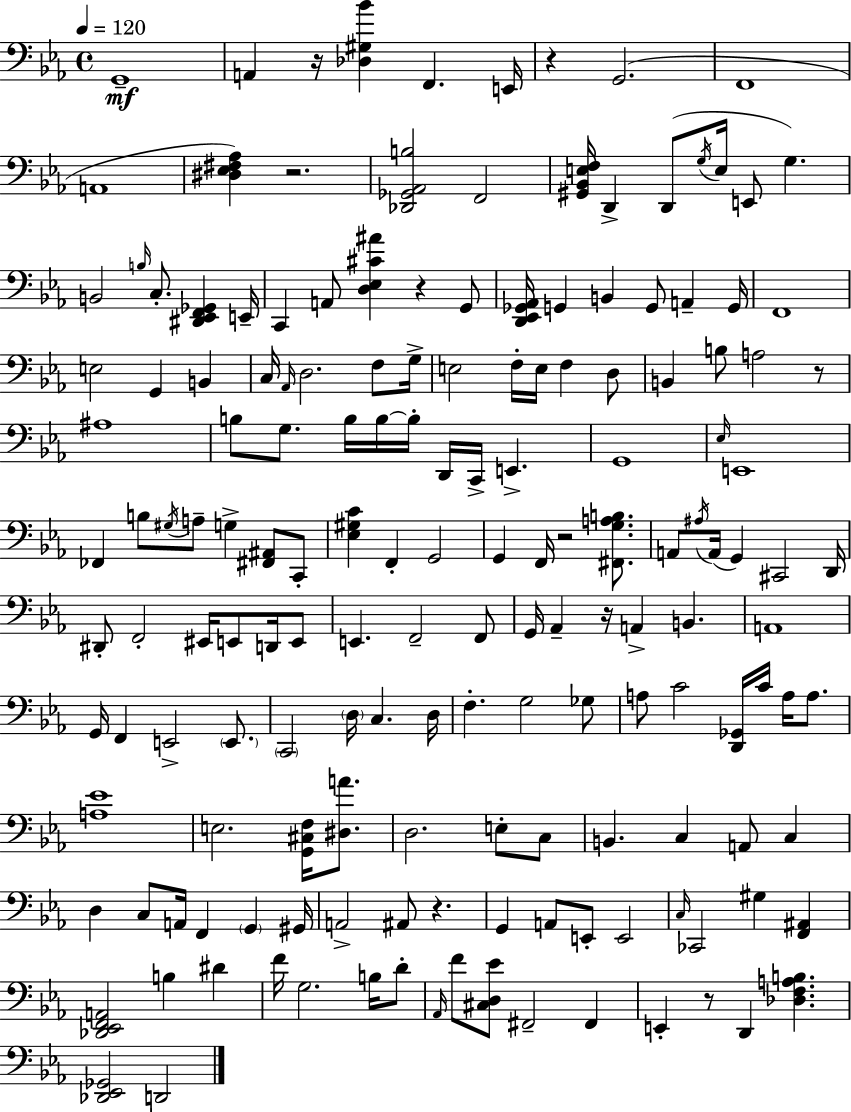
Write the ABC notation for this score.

X:1
T:
M:C
L:1/8
Q:1/4=120
K:Cm clef=bass
!mf!!tenuto!G,,8 | =A,,2 z/2 [_D,^G,B]2 F,,3 =E,,/2 | z2 (G,,6 | F,,8 |
=A,,8 | [^D,E,^F,A,]2) z6 | [_D,,_G,,A,,=B,]4 F,,4 | [^G,,B,,=E,F,]/2 !accent!D,,2 (D,, {/=G,/2} =E,/2 =E,, =G,3) |
=B,,4 {=B,/2} .C,3/2 [^D,,E,,F,,_G,,]2 !tenuto!=E,,/2 | C,,2 =A,, [D,E,^C^A]2 z2 G,, | [D,,E,,_G,,A,,]/2 =G,,2 =B,,2 =G,, !tenuto!=A,,2 =G,,/2 | F,,8 |
=E,4 G,,2 =B,,2 | C,/2 {A,,/2} D,6 F, !accent!G,/2 | =E,4 .F,/2 =E,/2 F,2 D, | =B,,2 =B, =A,4 z |
^A,8 | =B, G,3/2 =B,/2 =B,/2- .=B,/2 D,,/2 !accent!C,,/2 !accent!=E,,3 | G,,8 | {E,/2} =E,,8 |
_F,,2 =B, {/^G,/2} !tenuto!=A, !accent!=G,2 [^F,,^A,,] .C,, | [E,^G,C]2 .F,,2 =G,,4 | G,,2 F,,/2 z4 [^F,,G,=A,=B,]3/2 | =A,, {/^A,/2} (=A,,/2 G,,2) ^C,,4 D,,/2 |
.^D,, .F,,4 ^E,,/2 =E,, =D,,/2 =E,, | =E,,3 !tenuto!F,,4 F,, | G,,/2 !tenuto!A,,2 z/2 !accent!=A,,2 =B,,3 | =A,,8 |
G,,/2 F,,2 !accent!=E,,4 =E,,3/2 | C,,4 D,/2 C,3 D,/2 | .F,3 G,4 _G, | =A, C4 [D,,_G,,]/2 C/2 =A,/2 =A,3/2 |
[=A,E]8 | =E,6 [G,,^C,F,]/2 [^D,=A]3/2 | D,6 .=E, C, | =B,,3 C,2 =A,, C,2 |
D,2 C, =A,,/2 F,,2 G,,2 ^G,,/2 | !accent!=A,,4 ^A,, z3 | G,,2 =A,, .=E,, =E,,4 | {C,/2} _C,,4 ^G,2 [F,,^A,,]2 |
[_D,,E,,F,,=A,,]4 =B,2 ^D2 | F/2 G,6 =B,/2 .D | {A,,/2} F [^C,D,E] !tenuto!^F,,4 ^F,,2 | .=E,,2 z D,,2 [_D,F,=A,=B,]3 |
[_D,,E,,_G,,]4 =D,,4 |]